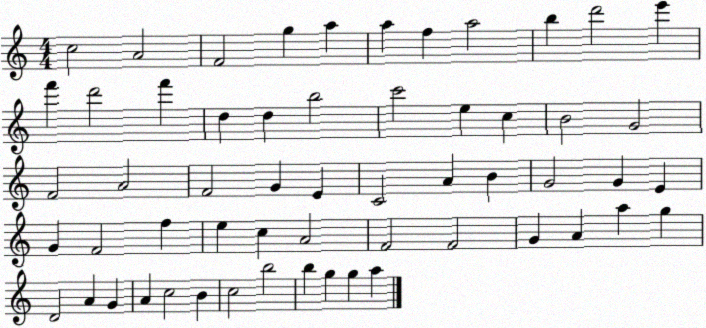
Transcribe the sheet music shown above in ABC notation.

X:1
T:
M:4/4
L:1/8
K:C
c4 A4 | F4 g2 a2 | a2 f2 a4 | b2 d'4 e'2 |
f'2 d'4 f'2 | d2 d2 b4 | c'4 e2 c2 | B4 G4 |
F4 A4 | F4 G2 E2 | C4 A2 B2 | G4 G2 E2 |
G2 F4 f2 | e2 c2 A4 | F4 F4 | G2 A2 a2 g2 |
D4 A2 G2 | A2 c4 B2 | c4 b4 | b2 g2 g2 a2 |]